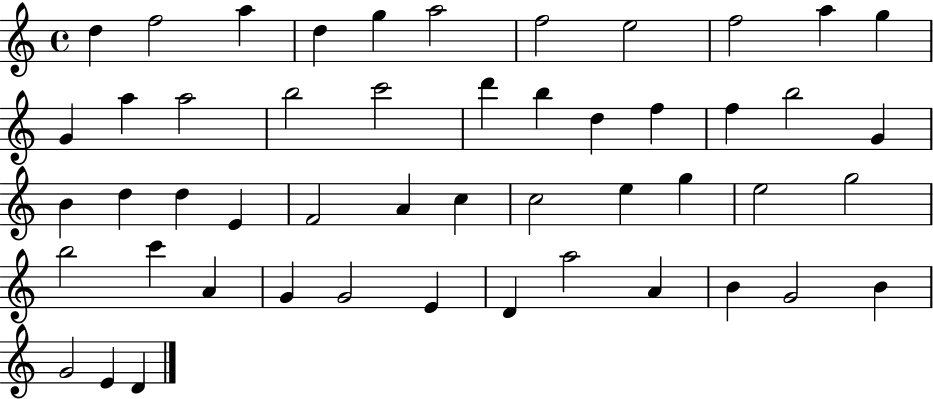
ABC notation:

X:1
T:
M:C
L:1/8
K:C
d2 f4 a2 | d2 g2 a4 | f4 e4 | f4 a2 g2 |
G2 a2 a4 | b4 c'4 | d'2 b2 d2 f2 | f2 b4 G2 |
B2 d2 d2 E2 | F4 A2 c2 | c4 e2 g2 | e4 g4 |
b4 c'2 A2 | G2 G4 E2 | D2 a4 A2 | B2 G4 B2 |
G4 E2 D2 |]